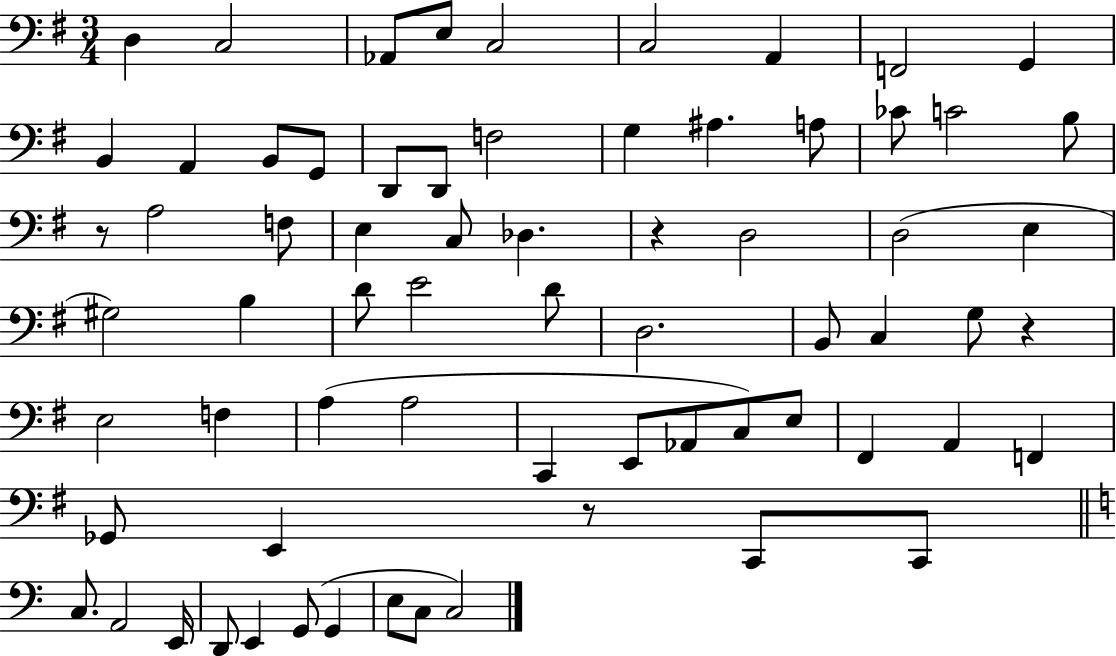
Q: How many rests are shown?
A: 4